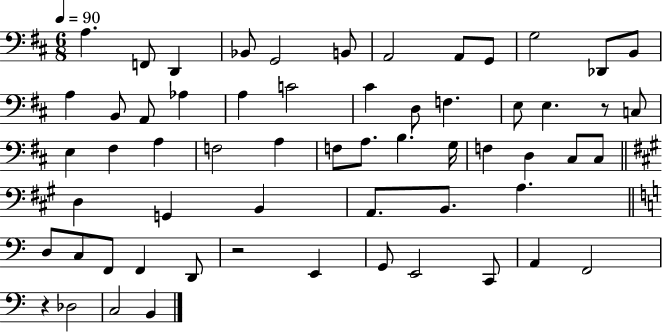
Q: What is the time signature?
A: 6/8